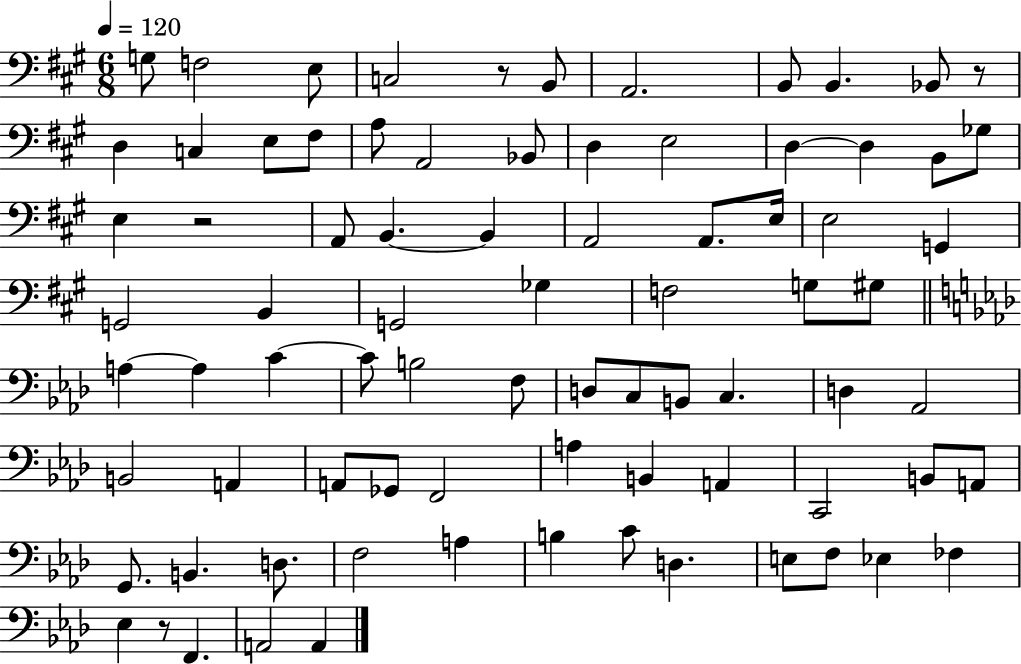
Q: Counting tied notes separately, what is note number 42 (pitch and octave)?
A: C4